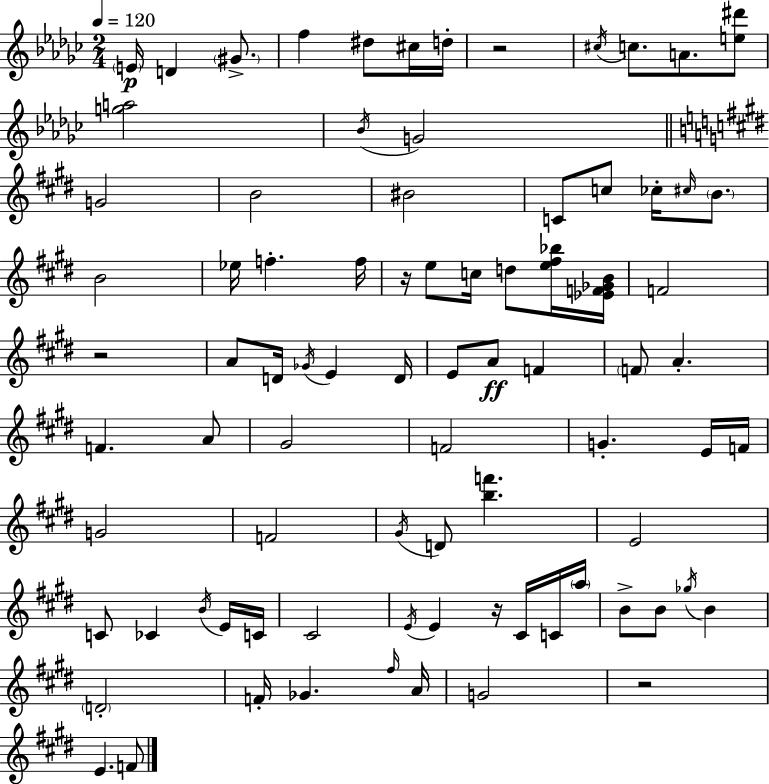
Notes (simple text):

E4/s D4/q G#4/e. F5/q D#5/e C#5/s D5/s R/h {C#5/s} C5/e. A4/e. [E5,D#6]/e [G5,A5]/h {Bb4/s} G4/h G4/h B4/h B#4/h C4/e C5/e Cb5/s {C#5/s} B4/e. B4/h Eb5/s F5/q. F5/s R/s E5/e C5/s D5/e [E5,F#5,Bb5]/s [Eb4,F4,Gb4,B4]/s F4/h R/h A4/e D4/s {Gb4/s} E4/q D4/s E4/e A4/e F4/q F4/e A4/q. F4/q. A4/e G#4/h F4/h G4/q. E4/s F4/s G4/h F4/h {G#4/s} D4/e [B5,F6]/q. E4/h C4/e Cb4/q {B4/s} E4/s C4/s C#4/h {E4/s} E4/q R/s C#4/s C4/s A5/s B4/e B4/e {Gb5/s} B4/q D4/h F4/s Gb4/q. {F#5/s} A4/s G4/h R/h E4/q. F4/e